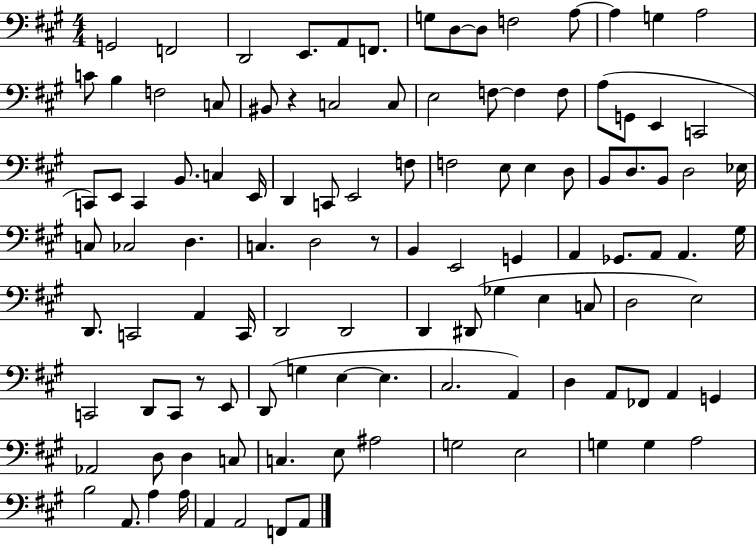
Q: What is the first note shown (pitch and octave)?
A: G2